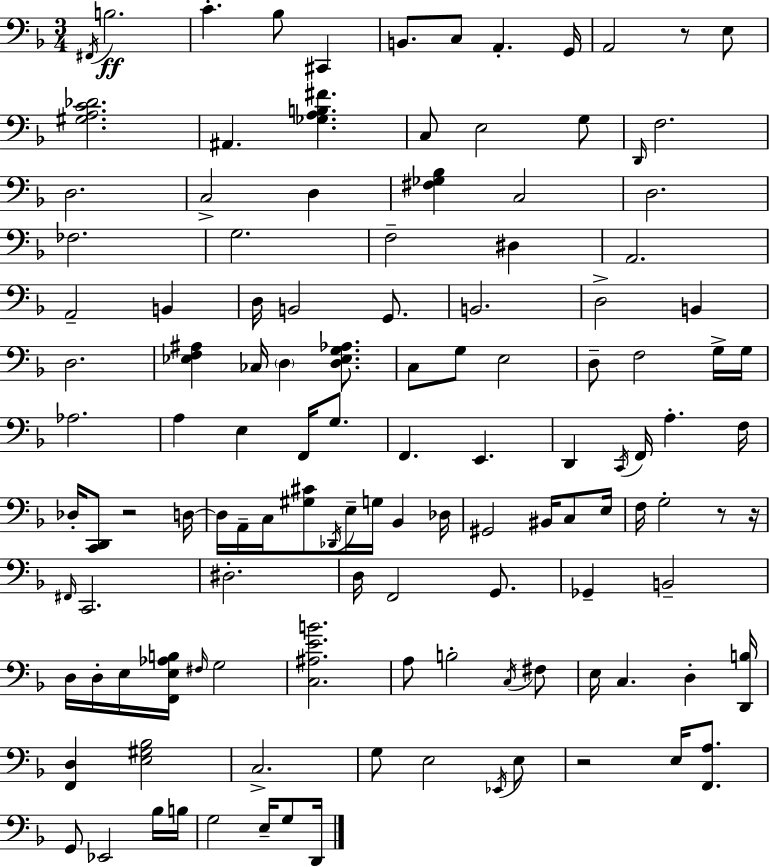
X:1
T:
M:3/4
L:1/8
K:F clef=bass
{/^F,,/2} !ff!=B,6 | .C3 B, ^C,,2 | =B,,3/2 C, .A,,3 G,,/2 | A,,4 z E, |
[^G,A,C_D]6 | ^A,,3 [_G,=A,=B,^F]3 | C, E,4 G, | {D,,/2} F,6 |
D,6 | !accent!C,4 D,2 | [^F,_G,B,]2 C,4 | D,6 |
_F,6 | G,6 | !tenuto!F,4 ^D,2 | A,,6 |
!tenuto!A,,4 =B,,2 | D,/2 =B,,4 G,,3/2 | =B,,6 | !accent!D,4 =B,,2 |
D,6 | [_E,F,^A,]2 _C,/2 D,2 [D,_E,G,_A,]3/2 | C, G, E,4 | !tenuto!D, F,4 !accent!G,/2 G,/2 |
_A,6 | A,2 E,2 F,,/2 G,3/2 | F,,3 E,,3 | D,,2 {/C,,/2} F,,/2 .A,3 F,/2 |
._D,/2 [C,,=D,,] z4 =D,/2- | D,/2 !tenuto!A,,/2 C,/2 [^G,^C] {/_D,,/2} !tenuto!E,/2 =G,/2 B,,2 _D,/2 | ^G,,4 ^B,,/2 C, E,/2 | F,/2 .G,4 z z/2 |
{^F,,/2} C,,6 | .^D,6 | D,/2 F,,4 G,,3/2 | !tenuto!_G,,2 !tenuto!=B,,4 |
D,/2 .D,/2 E,/2 [F,,E,_A,=B,]/2 {^F,/2} G,4 | [C,^A,E=B]6 | A, .=B,4 {/C,/2} ^F, | E,/2 C,3 .D,2 [D,,=B,]/2 |
[F,,D,]2 [E,^G,B,]4 | !accent!C,6 | G, E,4 {/_E,,/2} =E, | z4 E,/2 [F,,A,]3/2 |
G,, _E,,4 B,/2 =B,/2 | G,4 !tenuto!E,/2 G, D,,/2 |]